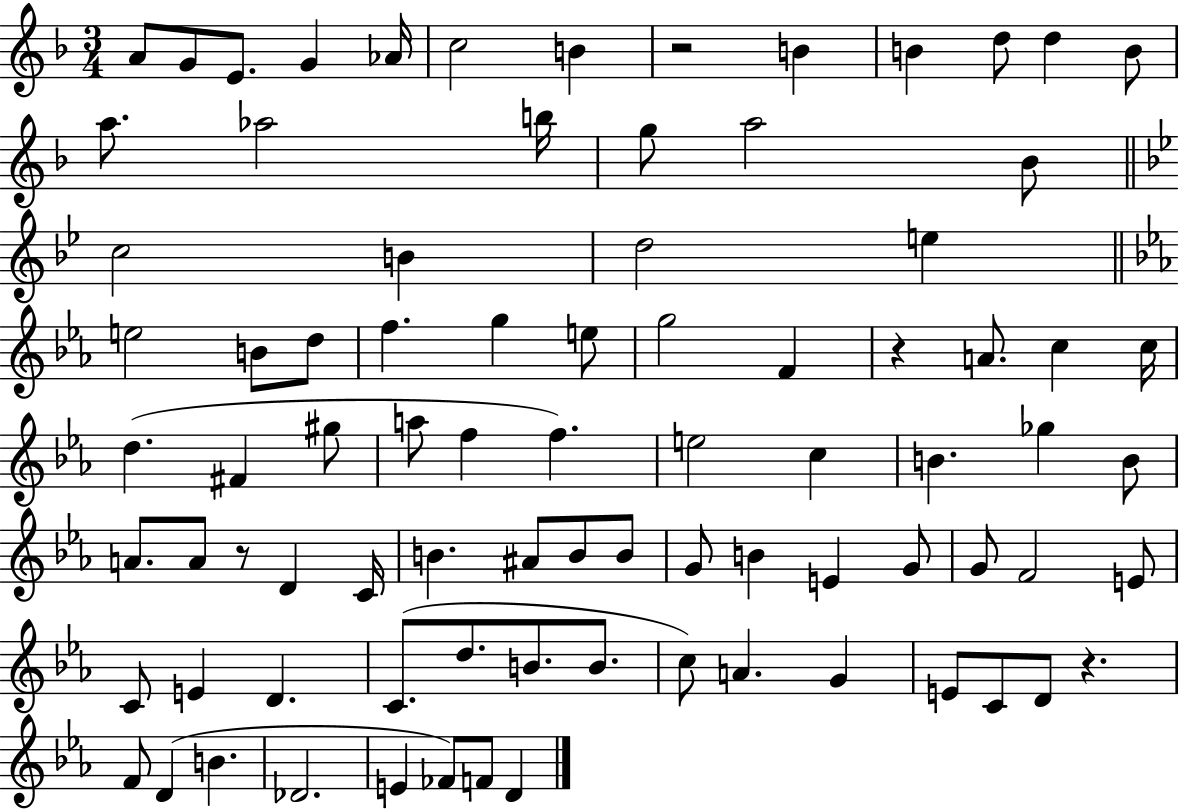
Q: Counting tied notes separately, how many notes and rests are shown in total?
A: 84